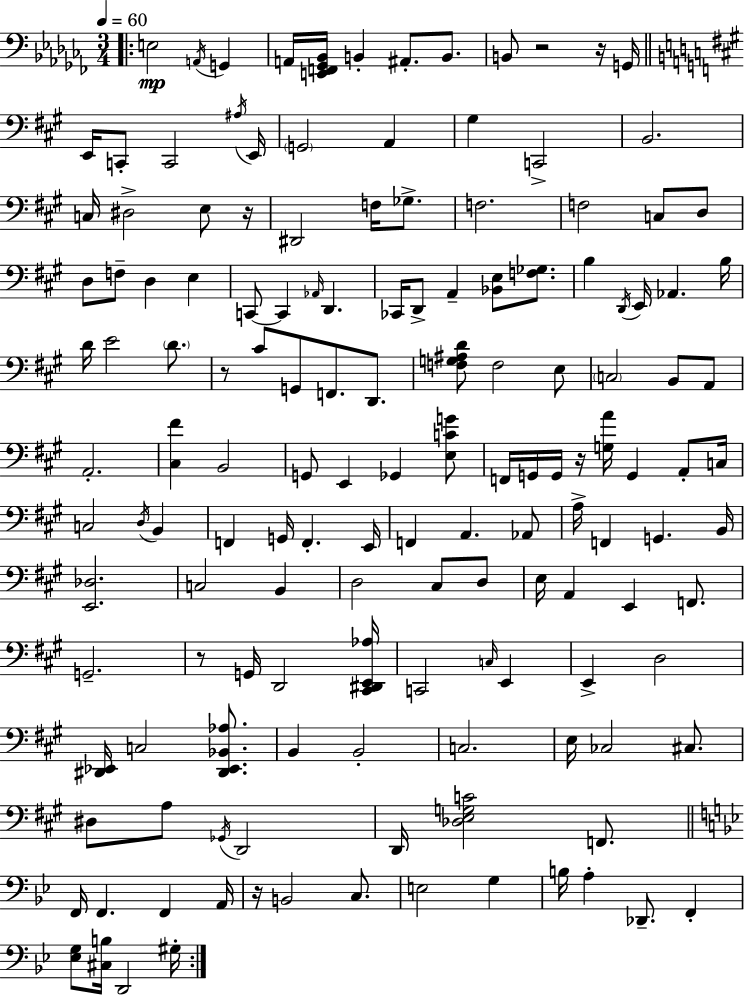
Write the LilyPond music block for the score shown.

{
  \clef bass
  \numericTimeSignature
  \time 3/4
  \key aes \minor
  \tempo 4 = 60
  \repeat volta 2 { \bar ".|:" e2\mp \acciaccatura { a,16 } g,4 | a,16 <e, f, ges, bes,>16 b,4-. ais,8.-. b,8. | b,8 r2 r16 g,16 | \bar "||" \break \key a \major e,16 c,8-. c,2 \acciaccatura { ais16 } e,16 | \parenthesize g,2 a,4 | gis4 c,2-> | b,2. | \break c16 dis2-> e8 r16 | dis,2 f16 ges8.-> | f2. | f2 c8 d8 | \break d8 f8-- d4 e4 | c,8~ c,4 \grace { aes,16 } d,4. | ces,16 d,8-> a,4-- <bes, e>8 <f ges>8. | b4 \acciaccatura { d,16 } e,16 aes,4. b16 | \break d'16 e'2 \parenthesize d'8. | r8 cis'8 g,8 f,8. d,8. | <f g ais d'>8 f2 e8 | \parenthesize c2 b,8 a,8 | \break a,2.-. | <cis fis'>4 b,2 | g,8 e,4 ges,4 <e c' g'>8 | f,16 g,16 g,16 r16 <g a'>16 g,4 a,8-. c16 | \break c2 \acciaccatura { d16 } b,4 | f,4 g,16 f,4.-. e,16 | f,4 a,4. aes,8 | a16-> f,4 g,4. b,16 | \break <e, des>2. | c2 b,4 | d2 cis8 d8 | e16 a,4 e,4 f,8. | \break g,2.-- | r8 g,16 d,2 <cis, dis, e, aes>16 | c,2 \grace { c16 } e,4 | e,4-> d2 | \break <dis, ees,>16 c2 <dis, ees, bes, aes>8. | b,4 b,2-. | c2. | e16 ces2 cis8. | \break dis8 a8 \acciaccatura { ges,16 } d,2 | d,16 <des e g c'>2 f,8. | \bar "||" \break \key bes \major f,16 f,4. f,4 a,16 | r16 b,2 c8. | e2 g4 | b16 a4-. des,8.-- f,4-. | \break <ees g>8 <cis b>16 d,2 gis16-. | }
}